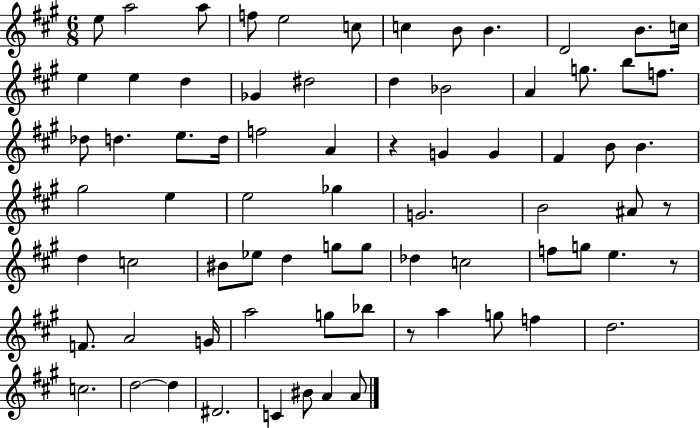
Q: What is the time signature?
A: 6/8